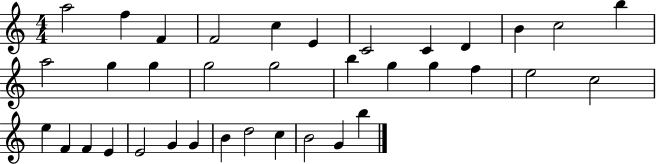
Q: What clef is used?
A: treble